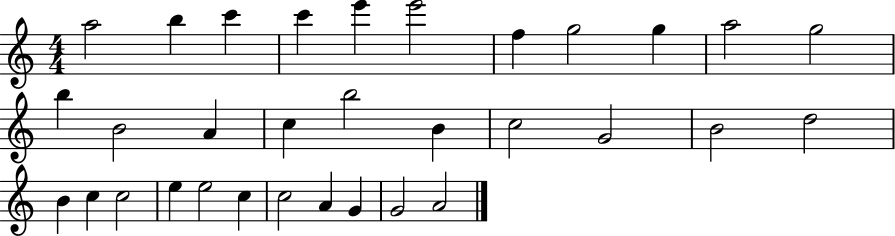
A5/h B5/q C6/q C6/q E6/q E6/h F5/q G5/h G5/q A5/h G5/h B5/q B4/h A4/q C5/q B5/h B4/q C5/h G4/h B4/h D5/h B4/q C5/q C5/h E5/q E5/h C5/q C5/h A4/q G4/q G4/h A4/h